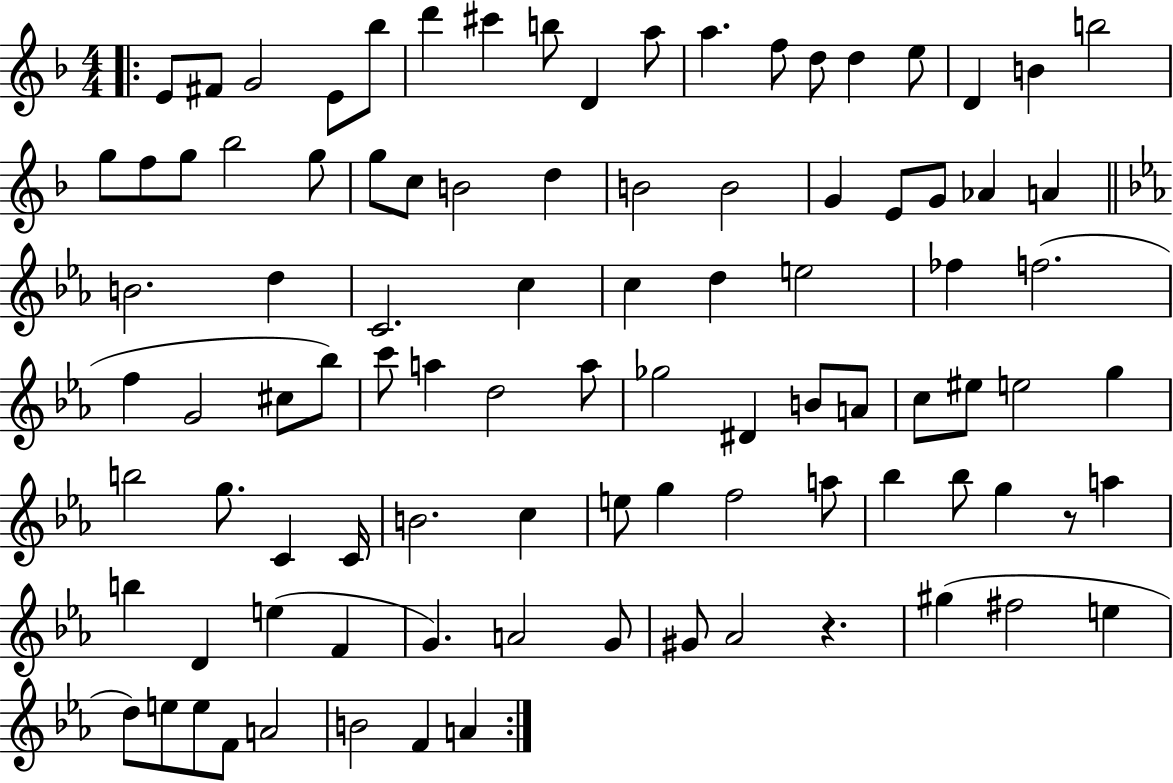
E4/e F#4/e G4/h E4/e Bb5/e D6/q C#6/q B5/e D4/q A5/e A5/q. F5/e D5/e D5/q E5/e D4/q B4/q B5/h G5/e F5/e G5/e Bb5/h G5/e G5/e C5/e B4/h D5/q B4/h B4/h G4/q E4/e G4/e Ab4/q A4/q B4/h. D5/q C4/h. C5/q C5/q D5/q E5/h Fb5/q F5/h. F5/q G4/h C#5/e Bb5/e C6/e A5/q D5/h A5/e Gb5/h D#4/q B4/e A4/e C5/e E#5/e E5/h G5/q B5/h G5/e. C4/q C4/s B4/h. C5/q E5/e G5/q F5/h A5/e Bb5/q Bb5/e G5/q R/e A5/q B5/q D4/q E5/q F4/q G4/q. A4/h G4/e G#4/e Ab4/h R/q. G#5/q F#5/h E5/q D5/e E5/e E5/e F4/e A4/h B4/h F4/q A4/q